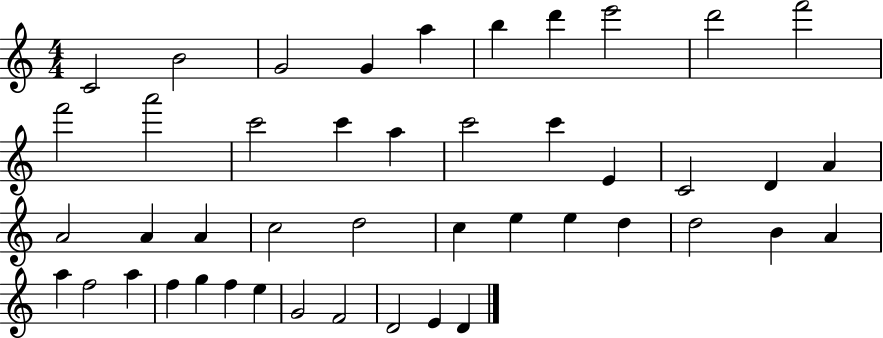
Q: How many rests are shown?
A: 0